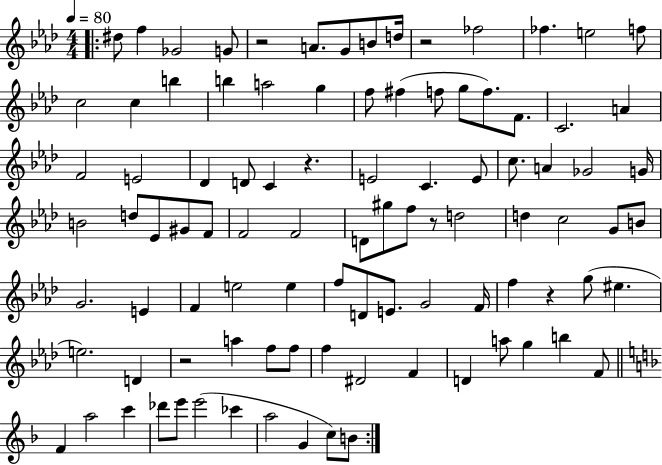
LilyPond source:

{
  \clef treble
  \numericTimeSignature
  \time 4/4
  \key aes \major
  \tempo 4 = 80
  \repeat volta 2 { \bar ".|:" dis''8 f''4 ges'2 g'8 | r2 a'8. g'8 b'8 d''16 | r2 fes''2 | fes''4. e''2 f''8 | \break c''2 c''4 b''4 | b''4 a''2 g''4 | f''8 fis''4( f''8 g''8 f''8.) f'8. | c'2. a'4 | \break f'2 e'2 | des'4 d'8 c'4 r4. | e'2 c'4. e'8 | c''8. a'4 ges'2 g'16 | \break b'2 d''8 ees'8 gis'8 f'8 | f'2 f'2 | d'8 gis''8 f''8 r8 d''2 | d''4 c''2 g'8 b'8 | \break g'2. e'4 | f'4 e''2 e''4 | f''8 d'8 e'8. g'2 f'16 | f''4 r4 g''8( eis''4. | \break e''2.) d'4 | r2 a''4 f''8 f''8 | f''4 dis'2 f'4 | d'4 a''8 g''4 b''4 f'8 | \break \bar "||" \break \key f \major f'4 a''2 c'''4 | des'''8 e'''8 e'''2( ces'''4 | a''2 g'4 c''8) b'8 | }
}